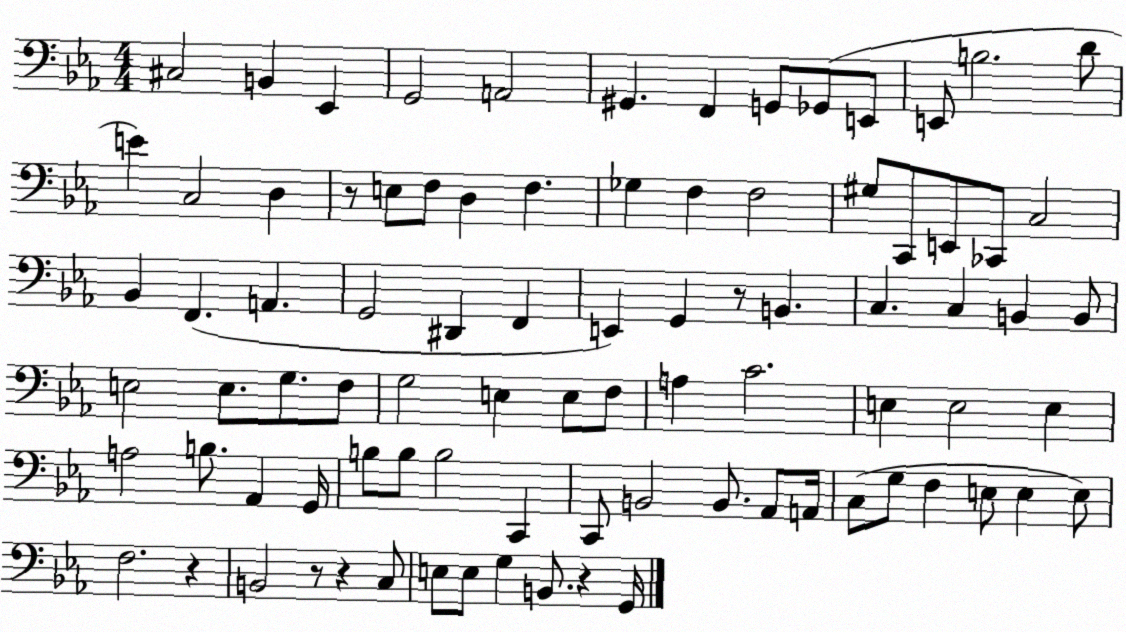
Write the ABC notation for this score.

X:1
T:
M:4/4
L:1/8
K:Eb clef=bass
^C,4 =B,,2 E,,2 | G,,4 =A,,4 | ^G,,3 F,,2 =G,, (_G,, =E,, | =E,, =B,6 D |
=E2) C,4 D,2 | z =E, F, D,2 F,3 | _G,2 F,2 F,4 | ^G, C,, =E,, _C,, =C,4 |
B,,2 (F,,3 =A,,3 | G,,4 ^D,,2 F,,2 | =E,,2) G,,2 z =B,,3 | C,3 C,2 =B,,2 =B,, |
=E,4 =E,3/2 G,3/2 F, | G,4 =E,2 =E, F, | =A,2 C6 | =E,2 =E,4 =E,2 |
=A,4 =B,3/2 _A,,2 G,,/2 | =B, =B, =B,4 C,,2 | C,, =B,,4 =B,,3/2 A,, =A,,/2 | (C, G, F,2 =E, =E,2 =E,) |
F,6 z2 | =B,,4 z z2 C, | =E, =E, G,2 =B,,3/2 z2 G,,/2 |]